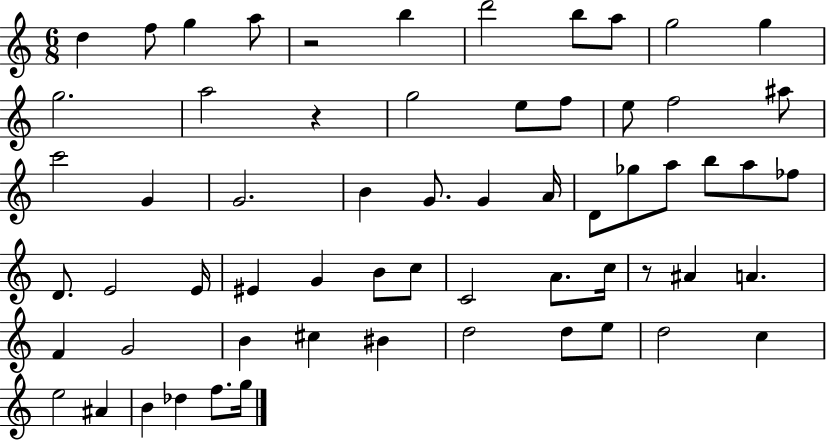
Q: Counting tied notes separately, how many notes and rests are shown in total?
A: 62